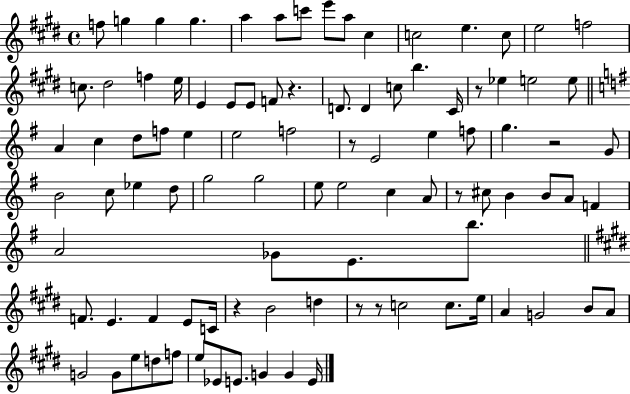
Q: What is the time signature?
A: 4/4